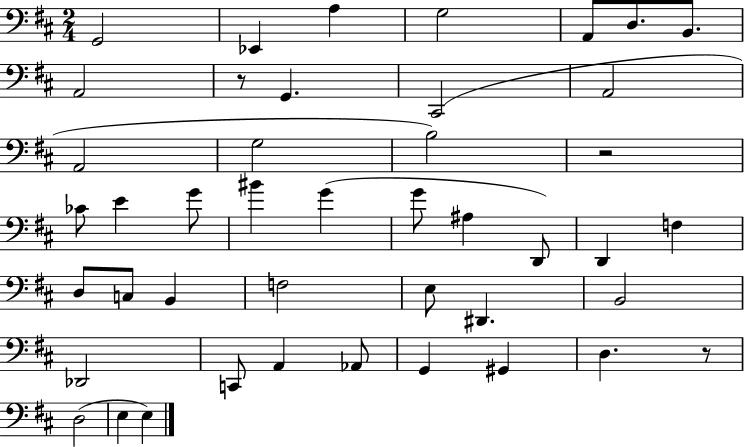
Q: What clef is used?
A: bass